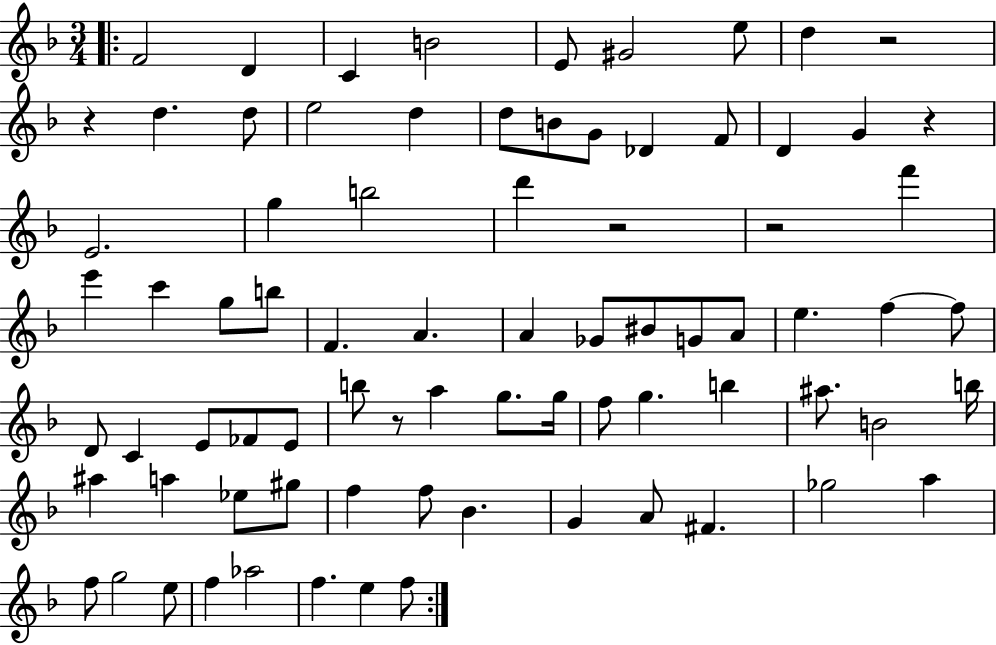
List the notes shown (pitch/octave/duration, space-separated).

F4/h D4/q C4/q B4/h E4/e G#4/h E5/e D5/q R/h R/q D5/q. D5/e E5/h D5/q D5/e B4/e G4/e Db4/q F4/e D4/q G4/q R/q E4/h. G5/q B5/h D6/q R/h R/h F6/q E6/q C6/q G5/e B5/e F4/q. A4/q. A4/q Gb4/e B#4/e G4/e A4/e E5/q. F5/q F5/e D4/e C4/q E4/e Fb4/e E4/e B5/e R/e A5/q G5/e. G5/s F5/e G5/q. B5/q A#5/e. B4/h B5/s A#5/q A5/q Eb5/e G#5/e F5/q F5/e Bb4/q. G4/q A4/e F#4/q. Gb5/h A5/q F5/e G5/h E5/e F5/q Ab5/h F5/q. E5/q F5/e